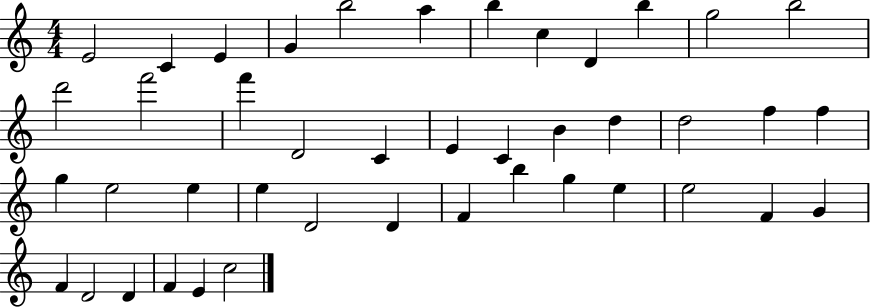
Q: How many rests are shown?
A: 0